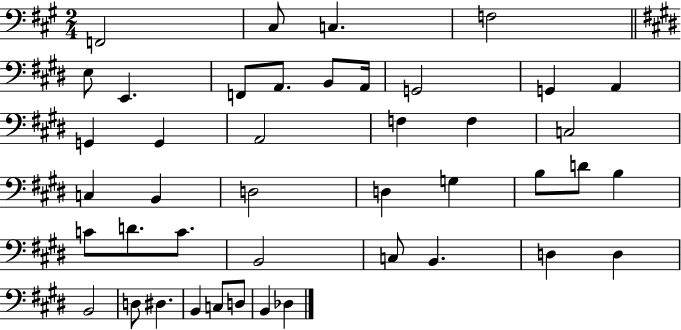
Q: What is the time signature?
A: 2/4